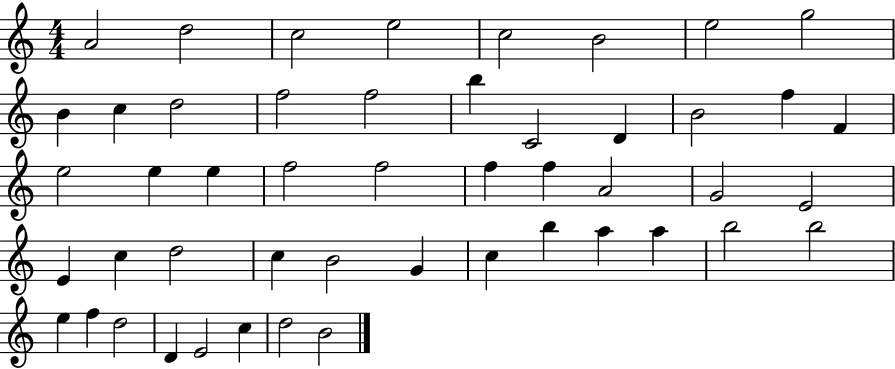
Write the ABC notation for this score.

X:1
T:
M:4/4
L:1/8
K:C
A4 d4 | c4 e4 | c4 B4 | e4 g4 |
B2 c2 d4 | f4 f4 | b2 C4 D2 | B4 f2 F2 |
e4 e2 e2 | f4 f4 | f2 f2 A4 | G4 E4 |
E2 c2 d4 | c2 B4 G2 | c2 b2 a2 a2 | b4 b4 |
e2 f2 d4 | D2 E4 c2 | d4 B4 |]